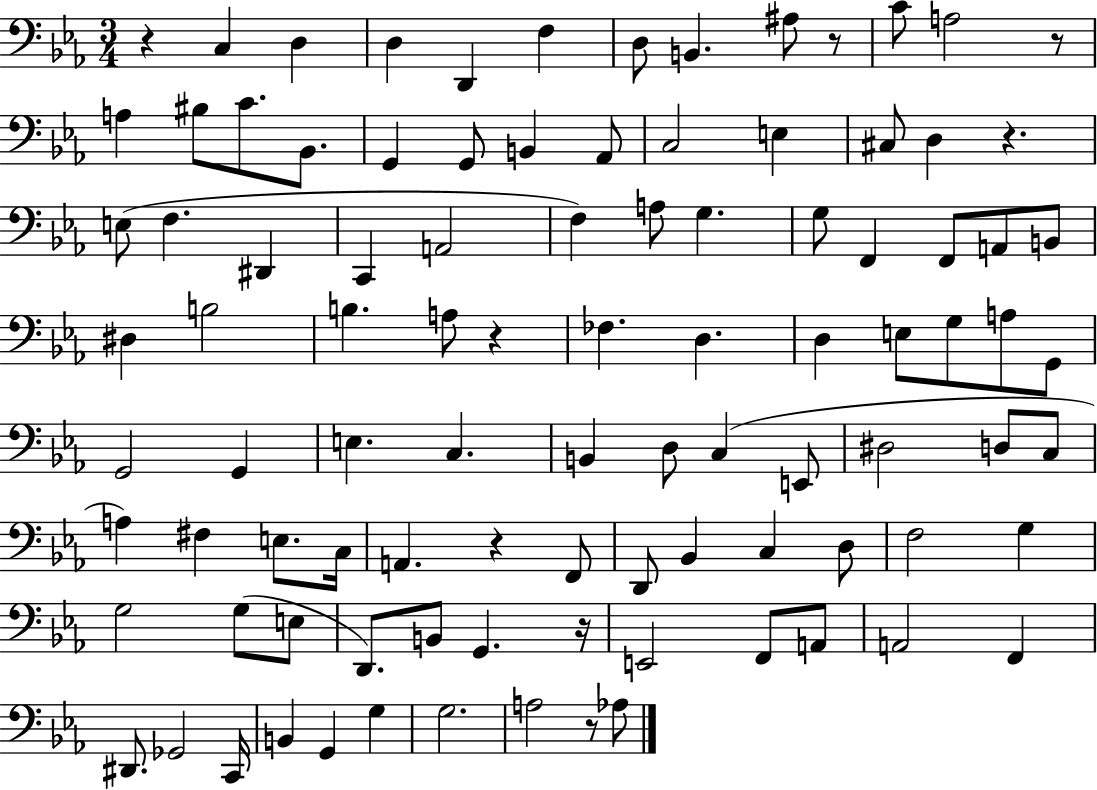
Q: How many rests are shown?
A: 8